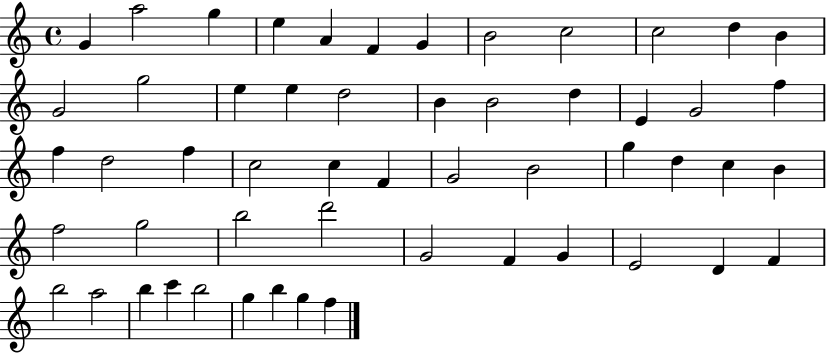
X:1
T:
M:C
L:1/8
K:C
G2 a4 g2 | e2 A2 F2 G2 | B4 c4 | c4 d2 B2 |
G4 g4 | e2 e2 d4 | B2 B4 d2 | E2 G4 f2 |
f2 d4 f2 | c4 c2 F2 | G4 B4 | g2 d2 c2 B2 |
f4 g4 | b4 d'4 | G4 F2 G2 | E4 D2 F2 |
b4 a4 | b2 c'2 b4 | g2 b2 g2 f2 |]